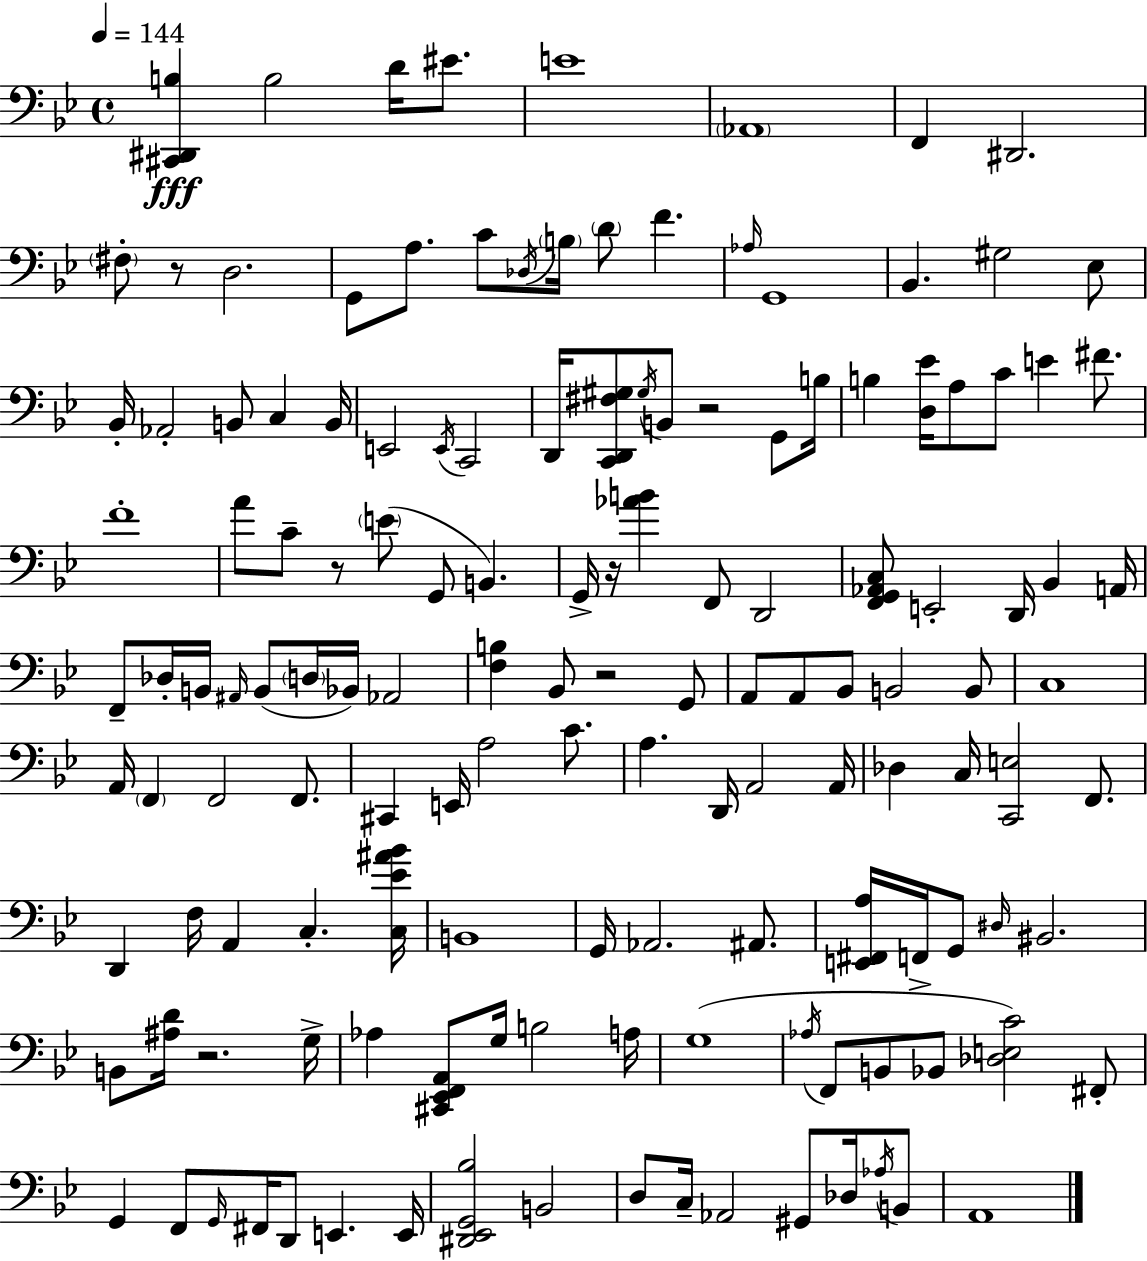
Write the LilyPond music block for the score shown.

{
  \clef bass
  \time 4/4
  \defaultTimeSignature
  \key bes \major
  \tempo 4 = 144
  <cis, dis, b>4\fff b2 d'16 eis'8. | e'1 | \parenthesize aes,1 | f,4 dis,2. | \break \parenthesize fis8-. r8 d2. | g,8 a8. c'8 \acciaccatura { des16 } \parenthesize b16 \parenthesize d'8 f'4. | \grace { aes16 } g,1 | bes,4. gis2 ees8 | \break bes,16-. aes,2-. b,8 c4 b,16 | e,2 \acciaccatura { e,16 } c,2 | d,16 <c, d, fis gis>8 \acciaccatura { gis16 } b,8 r2 g,8 b16 | b4 <d ees'>16 a8 c'8 e'4 fis'8. | \break f'1-. | a'8 c'8-- r8 \parenthesize e'8( g,8 b,4.) | g,16-> r16 <aes' b'>4 f,8 d,2 | <f, g, aes, c>8 e,2-. d,16 bes,4 a,16 | \break f,8-- des16-. b,16 \grace { ais,16 } b,8( \parenthesize d16 bes,16) aes,2 | <f b>4 bes,8 r2 g,8 | a,8 a,8 bes,8 b,2 b,8 | c1 | \break a,16 \parenthesize f,4 f,2 f,8. | cis,4 e,16 a2 c'8. | a4. d,16 a,2 a,16 | des4 c16 <c, e>2 f,8. | \break d,4 f16 a,4 c4.-. <c ees' ais' bes'>16 | b,1 | g,16 aes,2. ais,8. | <e, fis, a>16 f,16-> g,8 \grace { dis16 } bis,2. | \break b,8 <ais d'>16 r2. g16-> | aes4 <cis, ees, f, a,>8 g16 b2 a16 | g1( | \acciaccatura { aes16 } f,8 b,8 bes,8 <des e c'>2) fis,8-. | \break g,4 f,8 \grace { g,16 } fis,16 d,8 e,4. e,16 | <dis, ees, g, bes>2 b,2 | d8 c16-- aes,2 gis,8 des16 \acciaccatura { aes16 } b,8 | a,1 | \break \bar "|."
}